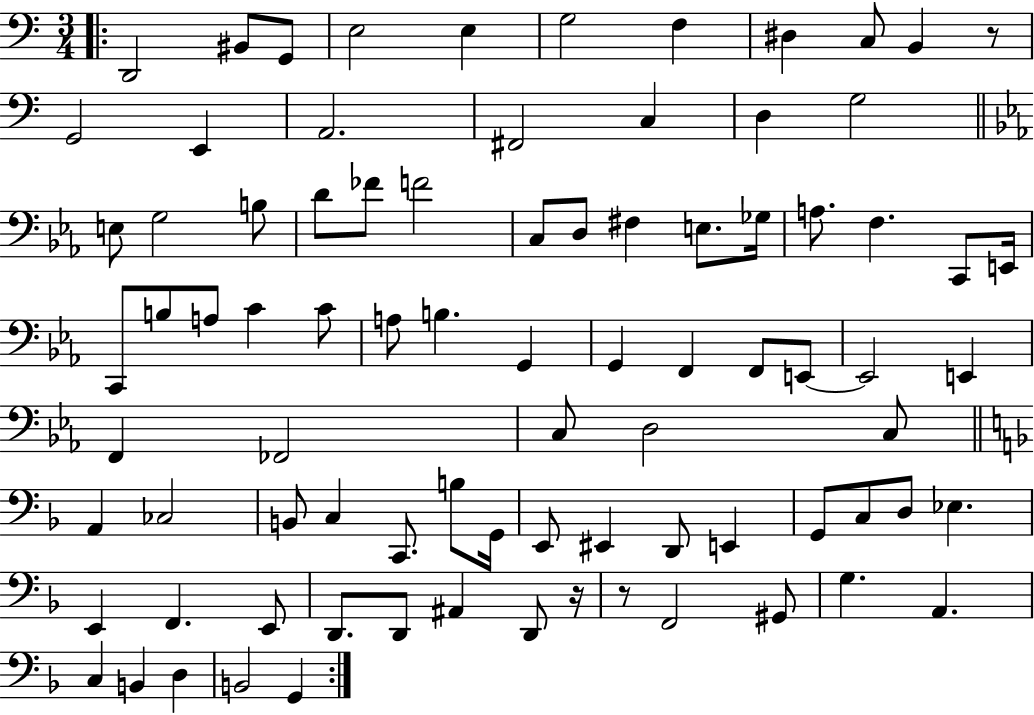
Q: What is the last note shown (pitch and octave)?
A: G2